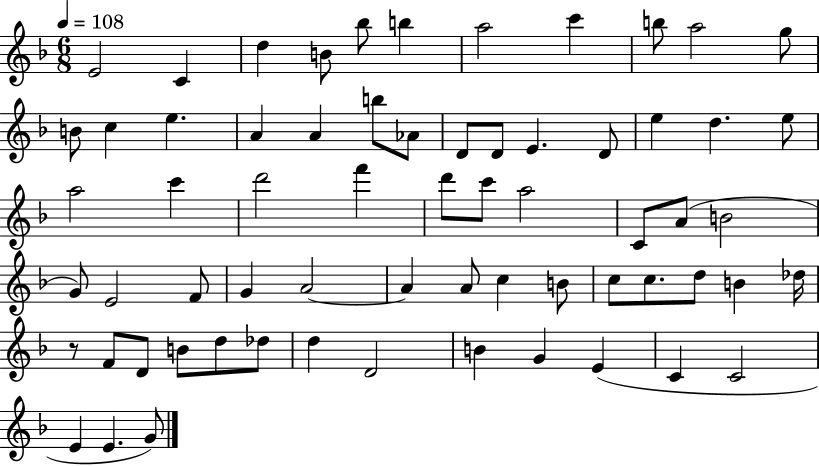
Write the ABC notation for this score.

X:1
T:
M:6/8
L:1/8
Q:1/4=108
K:F
E4 C2 | d2 =B _b =b2 | a4 c'2 | =b a4 g |
=B c2 e3 | A2 A2 =b _A | D D E3 D | e2 d3 e |
a4 c'2 | d'4 f'2 | d' c' a4 | C (A =B4 |
G) E4 F | G2 A4- | A2 A c2 =B | c c3/2 d =B2 _d/2 |
z F D =B d _d | d2 D4 | =B2 G2 (E2 | C2 C4 |
E2 E3 G) |]